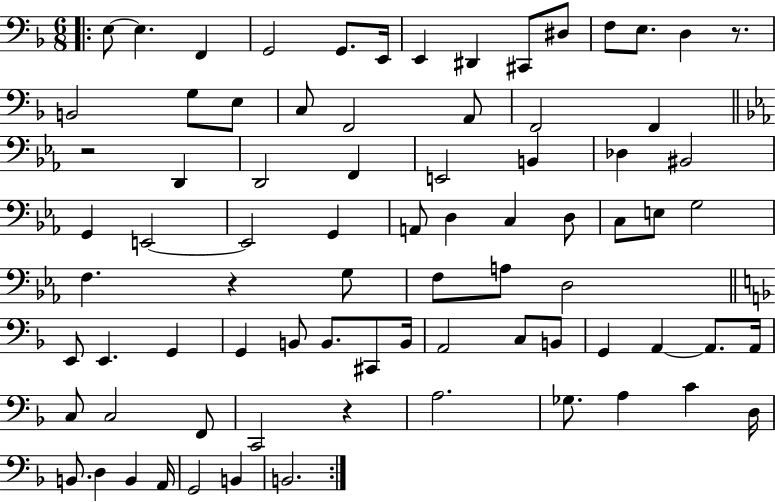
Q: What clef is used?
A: bass